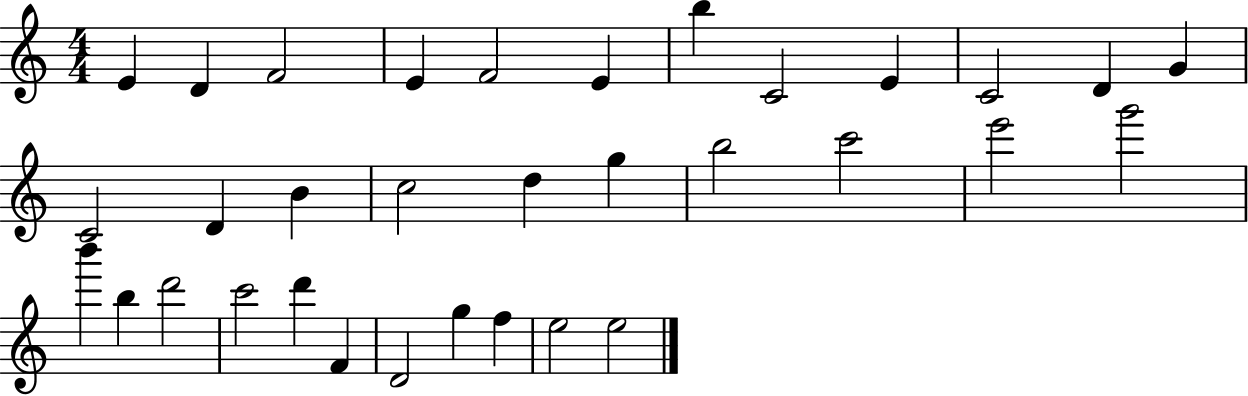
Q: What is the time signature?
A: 4/4